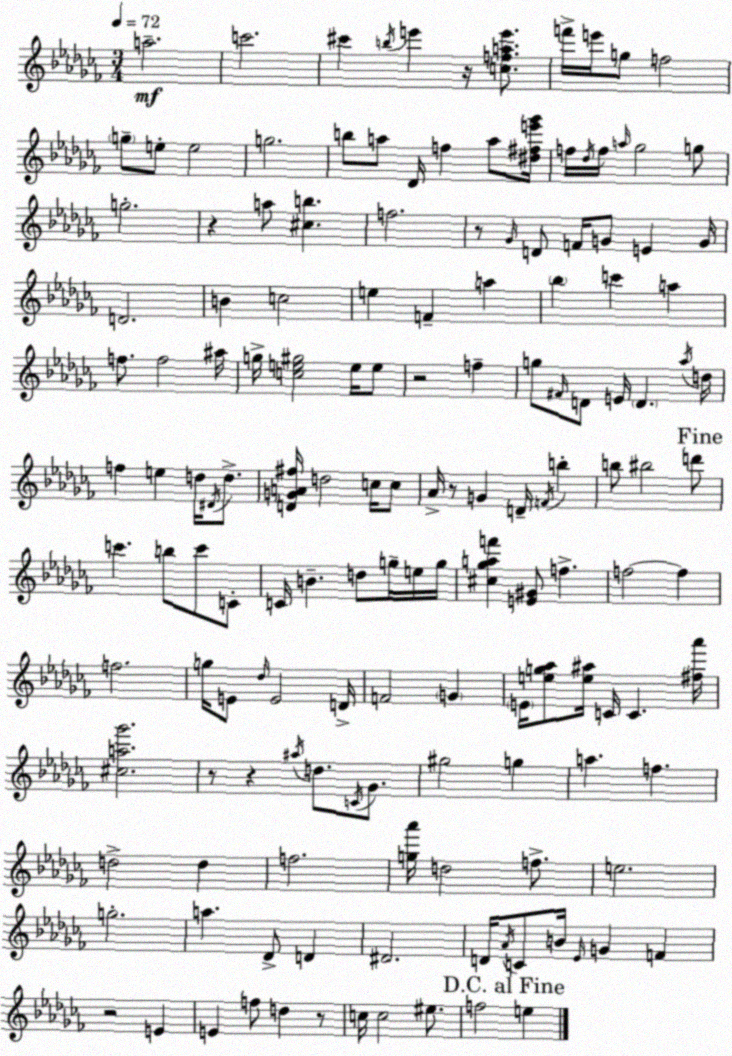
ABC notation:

X:1
T:
M:3/4
L:1/8
Q:1/4=72
K:Abm
!mf!!tenuto!=a6 | =c'6 | ^c'2 {/=b/2} =e'2 z/2 [=c=f=a=e']3/2 | !accent!=f'/2 =e'/2 =g =f4 |
!tenuto!=g .=e =e4 | =g6 | =b =a D/2 =f2 =a [^d^f=e'g']/2 | =f/2 {/d/2} =f/2 {=a/2} g4 =g |
.=g6 | z2 =a [^c=b]3 | =f6 | z {G/2} =D =F/2 =G =E2 =G/2 |
=D6 | =B2 =c4 | =e2 !tenuto!=F2 =a2 | b2 =c'2 =a2 |
=f3/2 =f4 ^a/2 | !accent!=g/2 [=c=e^g]4 =e/2 =e | z4 !tenuto!=f2 | =g {^F/2} =D =E/2 =D3 {/a/2} =d/2 |
=f2 =e2 =d/2 {/^D/2} !accent!=d3/2 | [=D=G=A^f]/2 =d4 =c/2 =c | !accent!A/2 z =G2 !tenuto!=D/2 {/=F/2} .=b2 | =b ^b4 =d' "^Fine"|
=c'3 =b =c' .=C | =C/2 !tenuto!=B3 =d !tenuto!=g/2 =e/2 =g/2 | [^cg=a=f']2 [=E^G] !accent!=f3 | =f4- =f2 |
=f6 | =g/2 =E {d/2} =E4 !accent!=D/2 | =F4 =G2 | =E/2 [=e=ga] [=e^a]/2 =C/2 =C3 [^f_a']/2 |
[^c=ag']6 | z z2 {/^a/2} =d3/2 {/=C/2} G3/2 | ^g4 =g2 | =a3 =f3 |
!accent!=d4 =d2 | =f6 | [=ga']/2 =d4 !accent!=f3/2 | =e6 |
.=g6 | =a3 !accent!D =D2 | ^D6 | =D/2 {/A/2} =C =B/2 {E/2} =G2 =F2 |
z4 =E2 | =E2 =f =d2 z | =c/2 =c4 ^e3/2 | =f4 =e2 "^D.C. al Fine"|]